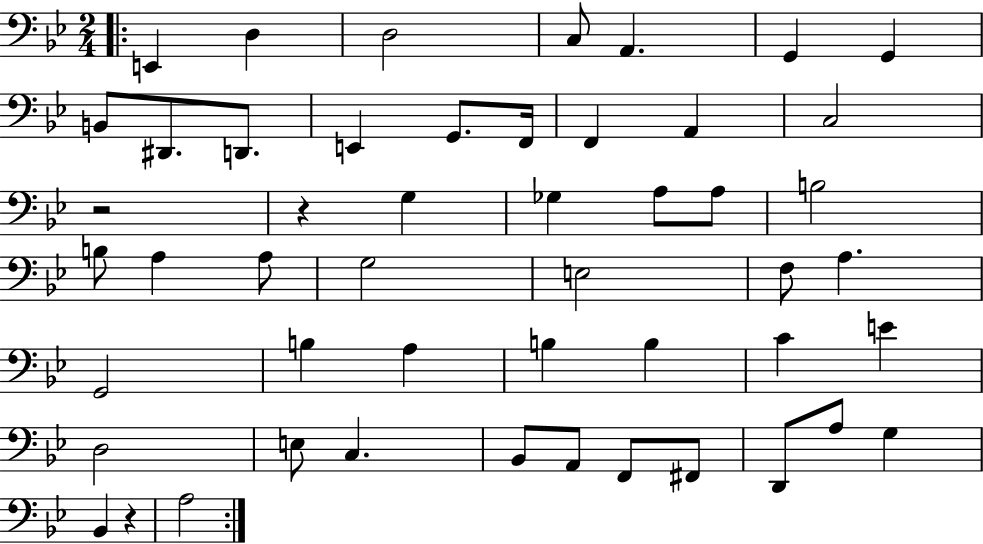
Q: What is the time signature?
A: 2/4